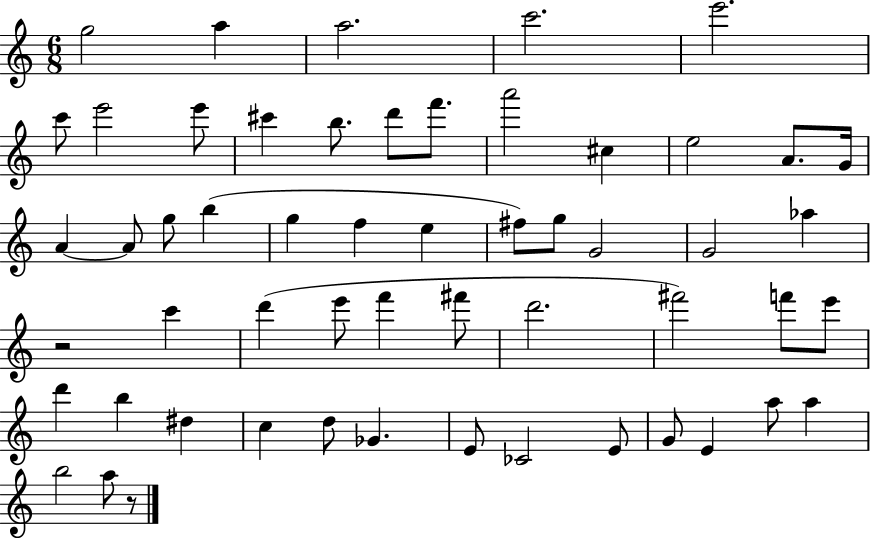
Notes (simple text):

G5/h A5/q A5/h. C6/h. E6/h. C6/e E6/h E6/e C#6/q B5/e. D6/e F6/e. A6/h C#5/q E5/h A4/e. G4/s A4/q A4/e G5/e B5/q G5/q F5/q E5/q F#5/e G5/e G4/h G4/h Ab5/q R/h C6/q D6/q E6/e F6/q F#6/e D6/h. F#6/h F6/e E6/e D6/q B5/q D#5/q C5/q D5/e Gb4/q. E4/e Cb4/h E4/e G4/e E4/q A5/e A5/q B5/h A5/e R/e